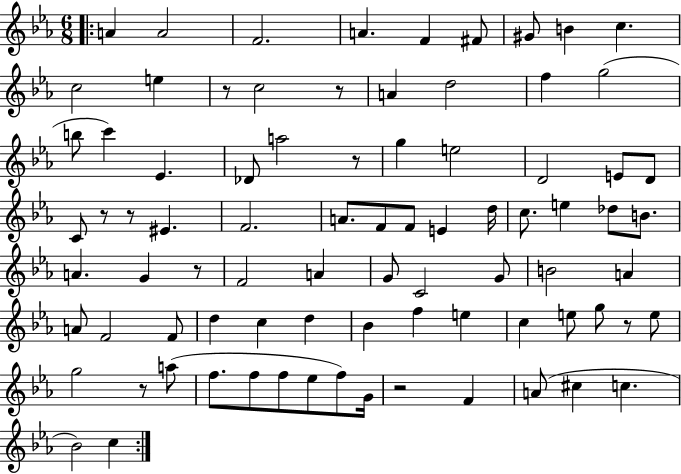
X:1
T:
M:6/8
L:1/8
K:Eb
|: =A2 =A4 | F6 | =A3 F2 ^F | ^G =B2 c3 |
c4 =e2 | z c4 z | =A2 d4 | f2 (g4 |
=b c'2) E3 | _D =a4 z | g2 =e4 | D4 =E D |
C z z ^E3 | F6 | =A3/2 F F =E2 d/2 | c3/2 =e2 _d =B3/2 |
=A3 G2 z | F4 =A2 | G C4 G | =B4 =A2 |
=A F4 F | d2 c2 d2 | B2 f2 =e2 | c2 =e g z =e |
g4 z (=a | f3/2 f f e f) G/2 | z4 F2 | (=A ^c2 =c3 |
B4) c2 :|